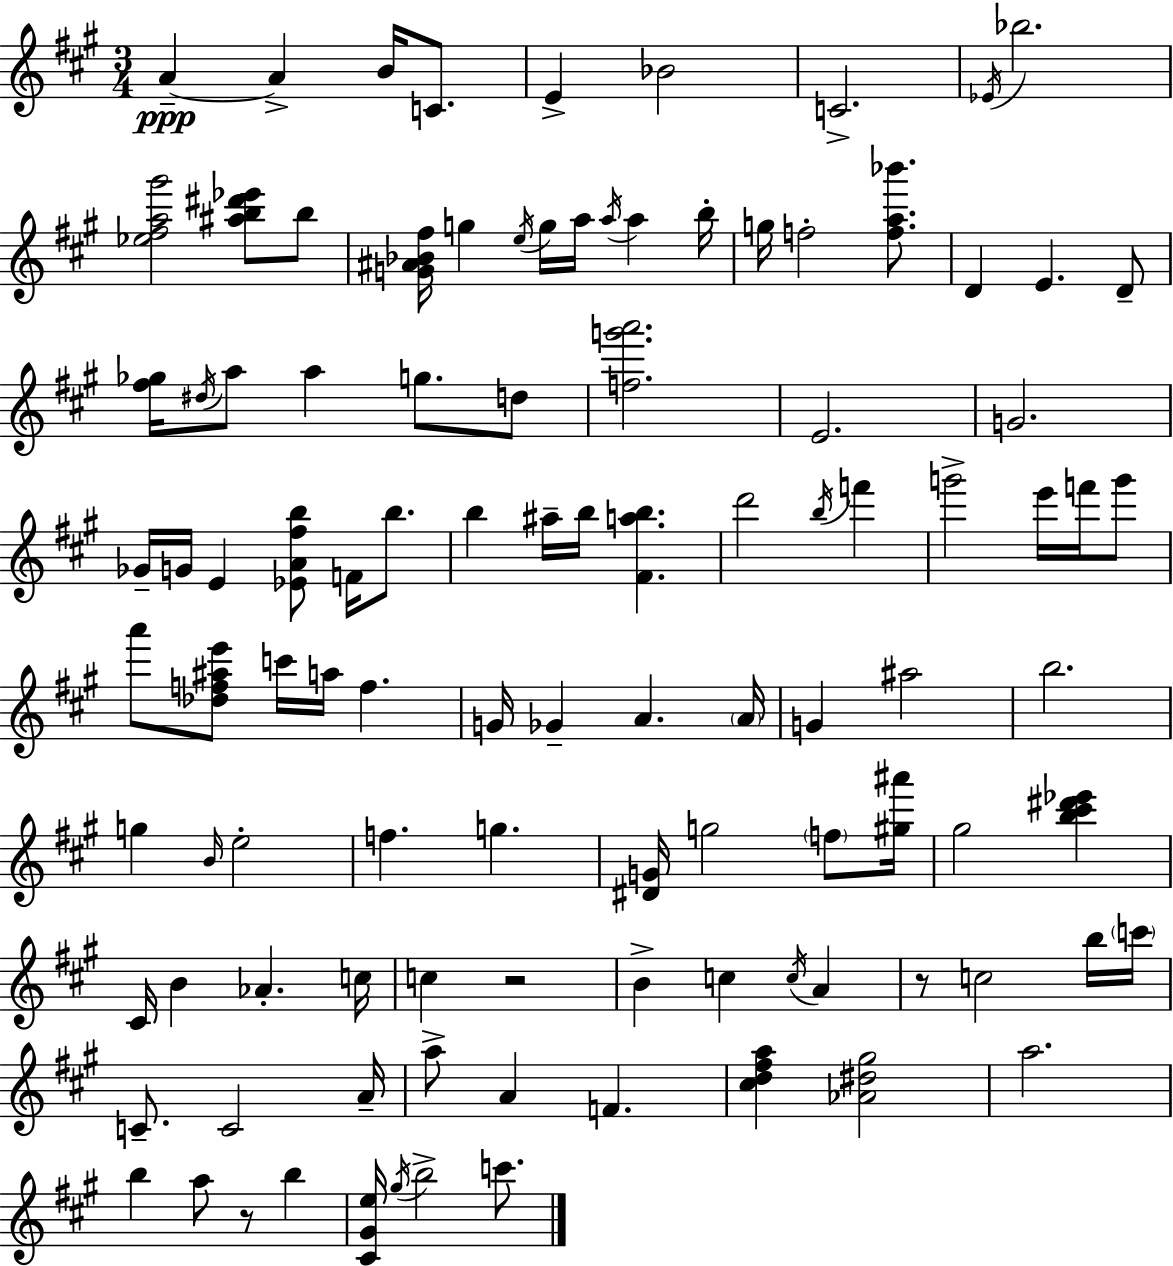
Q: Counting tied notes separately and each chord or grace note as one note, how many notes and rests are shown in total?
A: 106